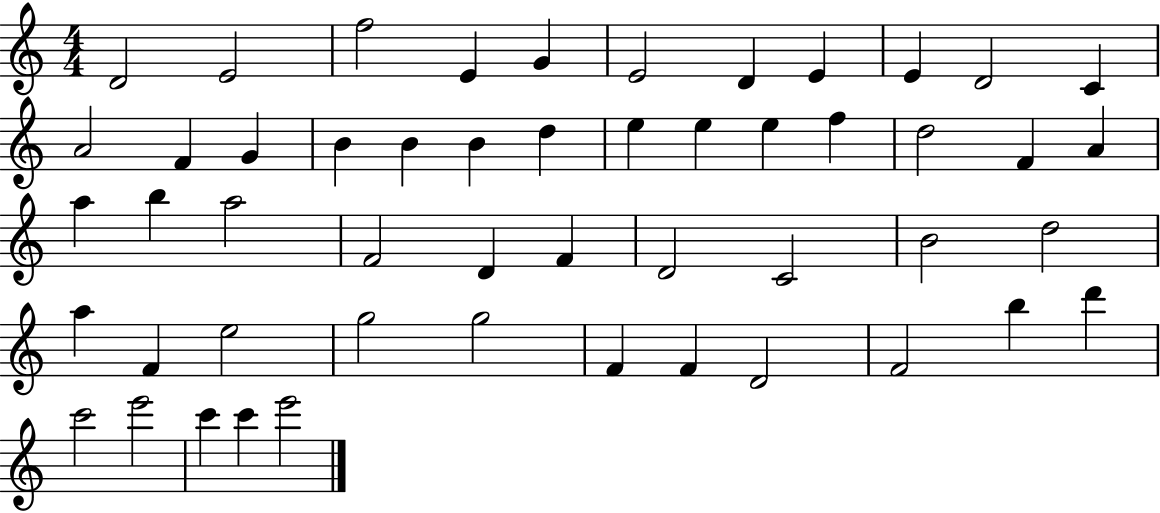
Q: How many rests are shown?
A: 0